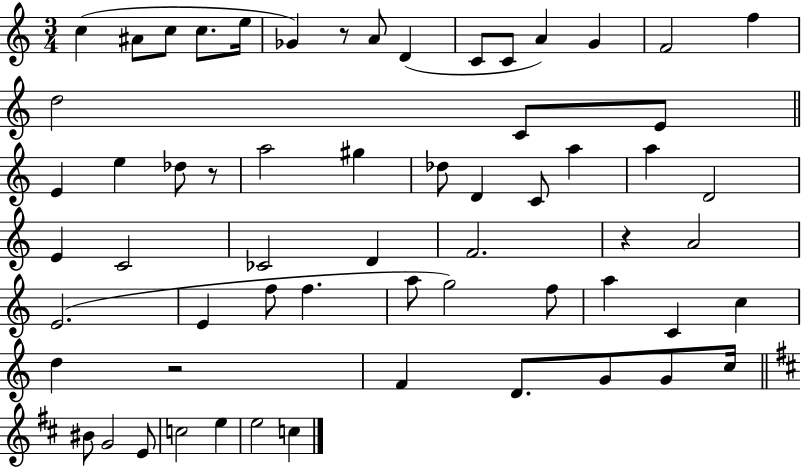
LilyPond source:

{
  \clef treble
  \numericTimeSignature
  \time 3/4
  \key c \major
  c''4( ais'8 c''8 c''8. e''16 | ges'4) r8 a'8 d'4( | c'8 c'8 a'4) g'4 | f'2 f''4 | \break d''2 c'8 e'8 | \bar "||" \break \key c \major e'4 e''4 des''8 r8 | a''2 gis''4 | des''8 d'4 c'8 a''4 | a''4 d'2 | \break e'4 c'2 | ces'2 d'4 | f'2. | r4 a'2 | \break e'2.( | e'4 f''8 f''4. | a''8 g''2) f''8 | a''4 c'4 c''4 | \break d''4 r2 | f'4 d'8. g'8 g'8 c''16 | \bar "||" \break \key d \major bis'8 g'2 e'8 | c''2 e''4 | e''2 c''4 | \bar "|."
}